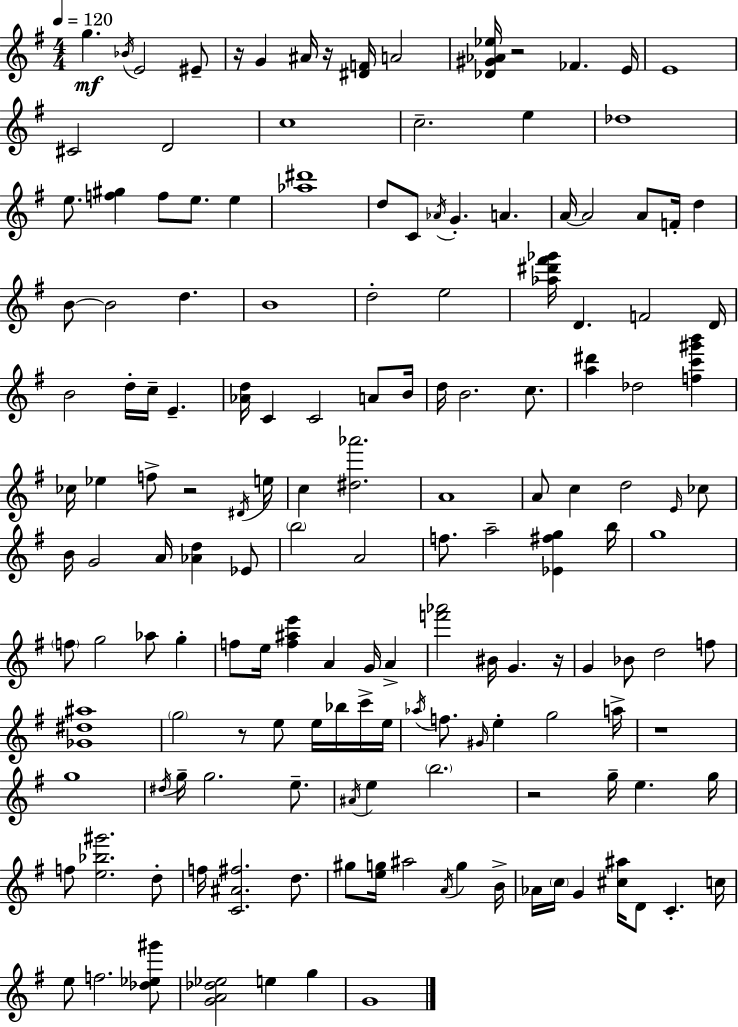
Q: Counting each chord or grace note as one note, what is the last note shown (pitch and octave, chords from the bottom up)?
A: G4